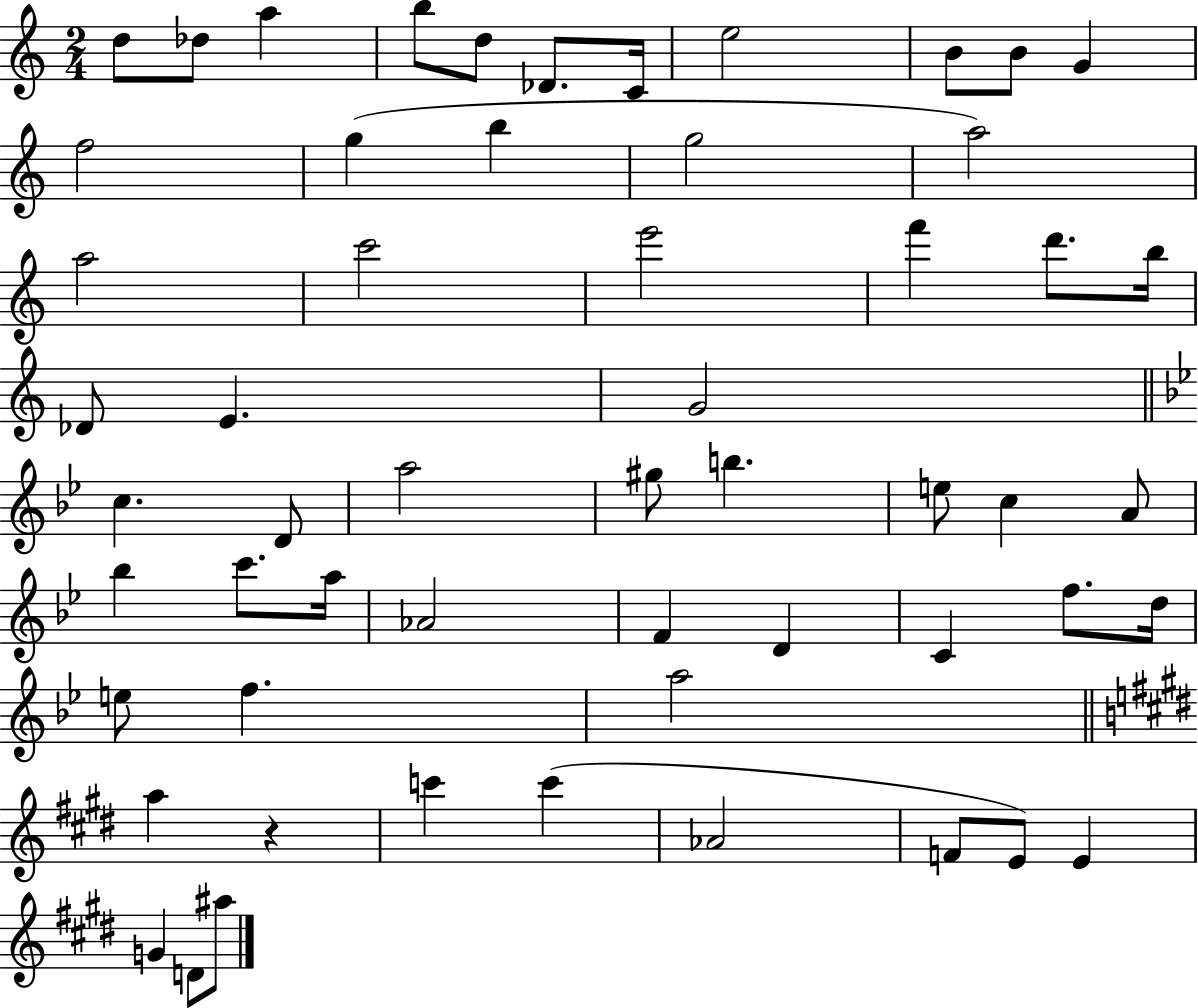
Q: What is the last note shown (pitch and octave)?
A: A#5